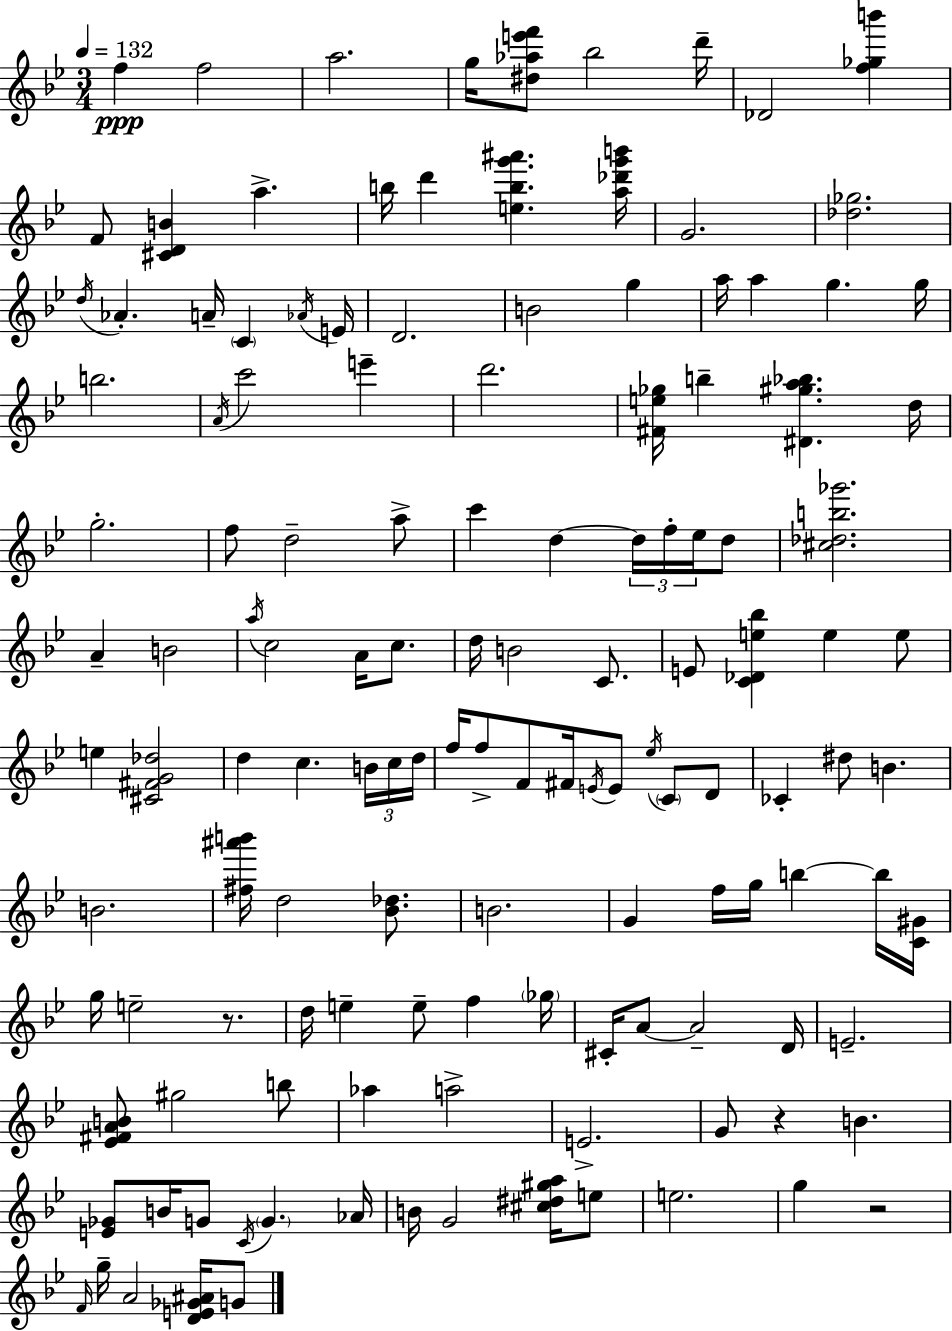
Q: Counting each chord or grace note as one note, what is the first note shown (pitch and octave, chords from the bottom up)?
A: F5